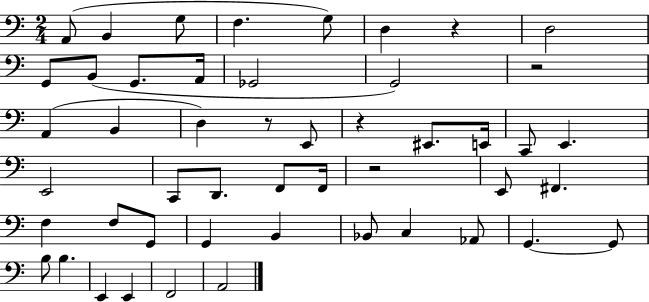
{
  \clef bass
  \numericTimeSignature
  \time 2/4
  \key c \major
  a,8( b,4 g8 | f4. g8) | d4 r4 | d2 | \break g,8 b,8( g,8. a,16 | ges,2 | g,2) | r2 | \break a,4( b,4 | d4) r8 e,8 | r4 eis,8. e,16 | c,8 e,4. | \break e,2 | c,8 d,8. f,8 f,16 | r2 | e,8 fis,4. | \break f4 f8 g,8 | g,4 b,4 | bes,8 c4 aes,8 | g,4.~ g,8 | \break b8 b4. | e,4 e,4 | f,2 | a,2 | \break \bar "|."
}